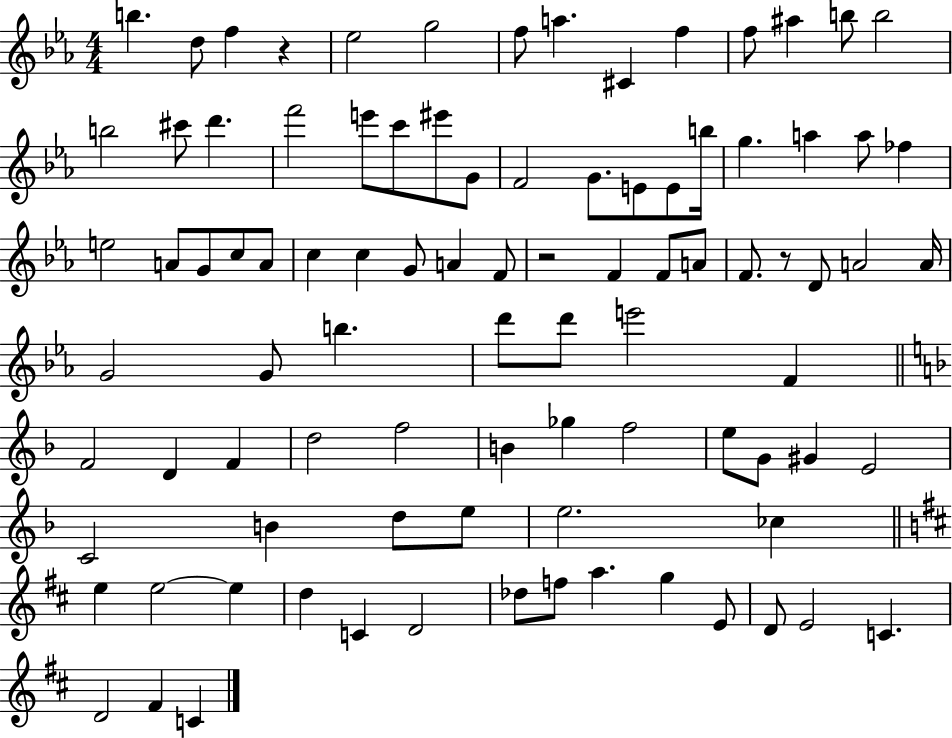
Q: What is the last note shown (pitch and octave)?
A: C4